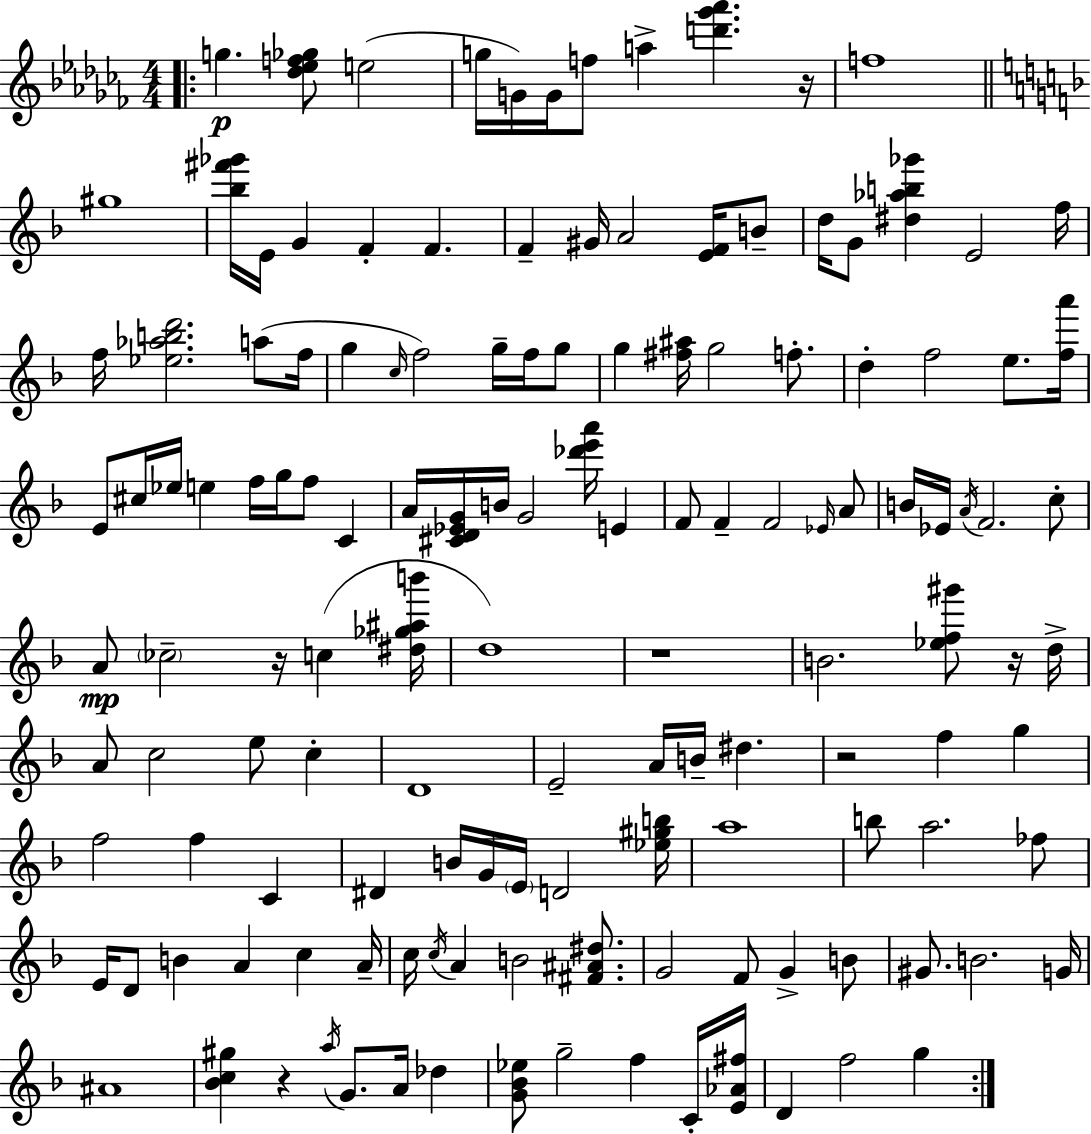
{
  \clef treble
  \numericTimeSignature
  \time 4/4
  \key aes \minor
  \repeat volta 2 { \bar ".|:" g''4.\p <des'' ees'' f'' ges''>8 e''2( | g''16 g'16) g'16 f''8 a''4-> <d''' ges''' aes'''>4. r16 | f''1 | \bar "||" \break \key f \major gis''1 | <bes'' fis''' ges'''>16 e'16 g'4 f'4-. f'4. | f'4-- gis'16 a'2 <e' f'>16 b'8-- | d''16 g'8 <dis'' aes'' b'' ges'''>4 e'2 f''16 | \break f''16 <ees'' aes'' b'' d'''>2. a''8( f''16 | g''4 \grace { c''16 }) f''2 g''16-- f''16 g''8 | g''4 <fis'' ais''>16 g''2 f''8.-. | d''4-. f''2 e''8. <f'' a'''>16 | \break e'8 cis''16 ees''16 e''4 f''16 g''16 f''8 c'4 | a'16 <cis' d' ees' g'>16 b'16 g'2 <des''' e''' a'''>16 e'4 | f'8 f'4-- f'2 \grace { ees'16 } a'8 | b'16 ees'16 \acciaccatura { a'16 } f'2. c''8-. | \break a'8\mp \parenthesize ces''2-- r16 c''4( <dis'' ges'' ais'' b'''>16 | d''1) | r1 | b'2. <ees'' f'' gis'''>8 r16 d''16-> | \break a'8 c''2 e''8 c''4-. | d'1 | e'2-- a'16 b'16-- dis''4. | r2 f''4 g''4 | \break f''2 f''4 c'4 | dis'4 b'16 g'16 \parenthesize e'16 d'2 <ees'' gis'' b''>16 | a''1 | b''8 a''2. fes''8 | \break e'16 d'8 b'4 a'4 c''4 a'16-- | c''16 \acciaccatura { c''16 } a'4 b'2 <fis' ais' dis''>8. | g'2 f'8 g'4-> b'8 | gis'8. b'2. g'16 | \break ais'1 | <bes' c'' gis''>4 r4 \acciaccatura { a''16 } g'8. a'16 des''4 | <g' bes' ees''>8 g''2-- f''4 c'16-. <e' aes' fis''>16 | d'4 f''2 g''4 | \break }
}